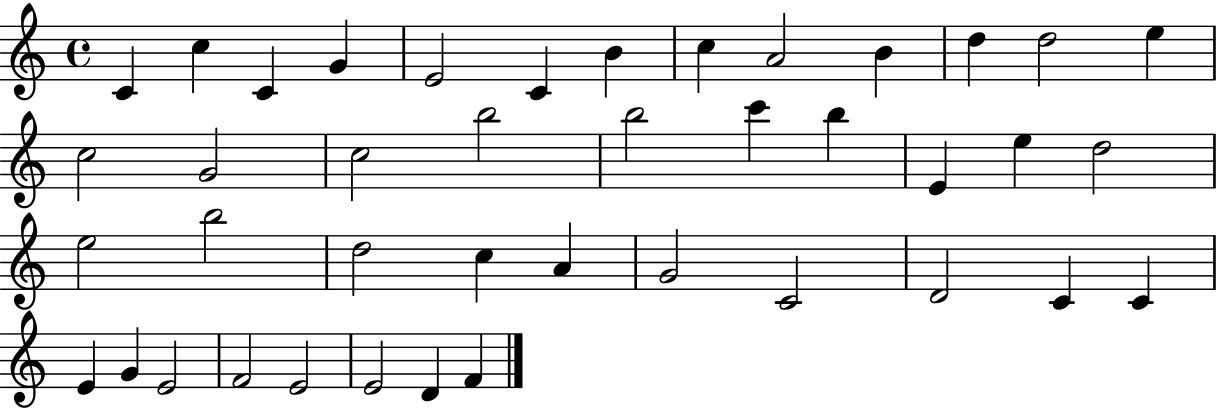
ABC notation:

X:1
T:
M:C
L:1/8
K:C
C2 c2 C2 G2 | E4 C2 B2 | c2 A4 B2 | d2 d4 e2 |
c4 G4 | c4 b4 | b4 c'2 b2 | E2 e2 d4 |
e4 b4 | d4 c2 A2 | G4 C4 | D4 C2 C2 |
E2 G2 E4 | F4 E4 | E4 D2 F2 |]